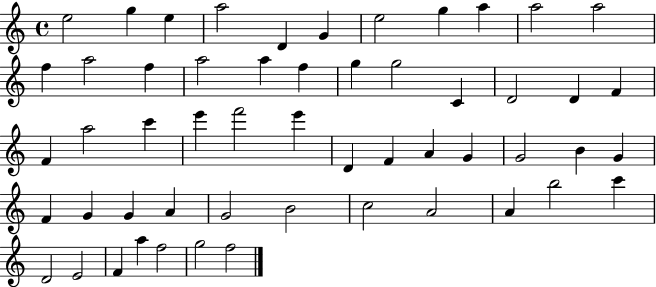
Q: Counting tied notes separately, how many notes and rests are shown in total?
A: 54